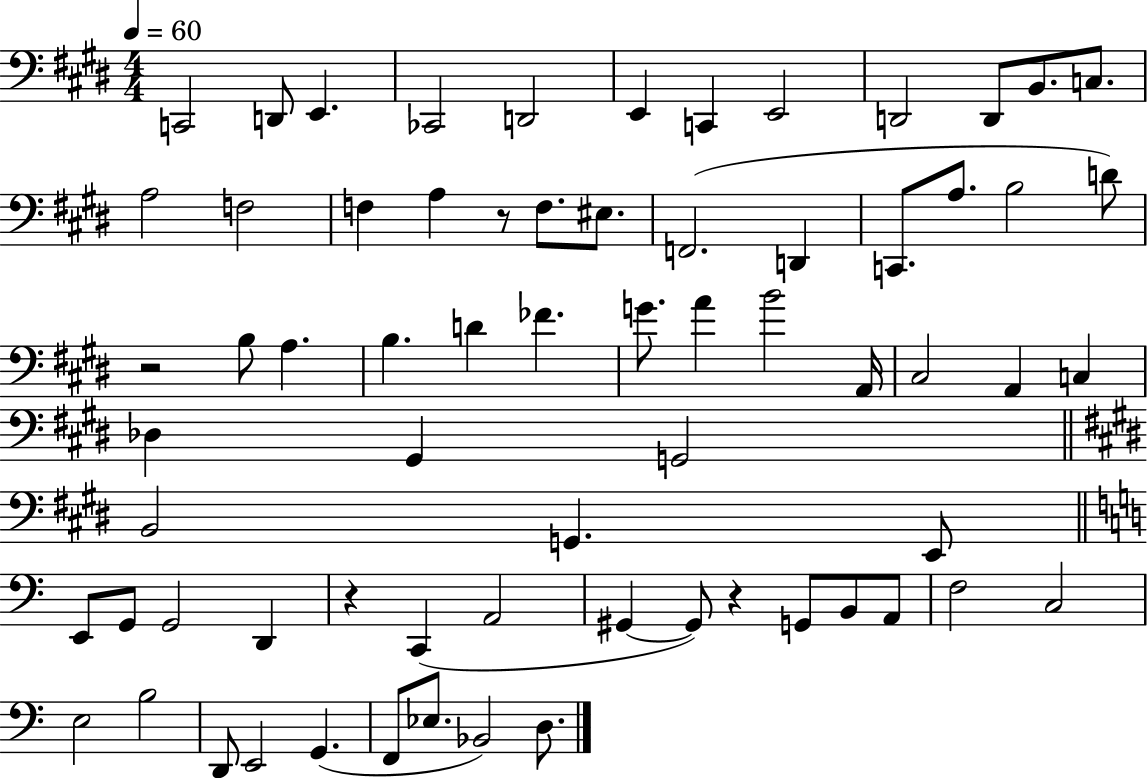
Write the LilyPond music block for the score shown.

{
  \clef bass
  \numericTimeSignature
  \time 4/4
  \key e \major
  \tempo 4 = 60
  c,2 d,8 e,4. | ces,2 d,2 | e,4 c,4 e,2 | d,2 d,8 b,8. c8. | \break a2 f2 | f4 a4 r8 f8. eis8. | f,2.( d,4 | c,8. a8. b2 d'8) | \break r2 b8 a4. | b4. d'4 fes'4. | g'8. a'4 b'2 a,16 | cis2 a,4 c4 | \break des4 gis,4 g,2 | \bar "||" \break \key e \major b,2 g,4. e,8 | \bar "||" \break \key a \minor e,8 g,8 g,2 d,4 | r4 c,4( a,2 | gis,4~ gis,8) r4 g,8 b,8 a,8 | f2 c2 | \break e2 b2 | d,8 e,2 g,4.( | f,8 ees8. bes,2) d8. | \bar "|."
}